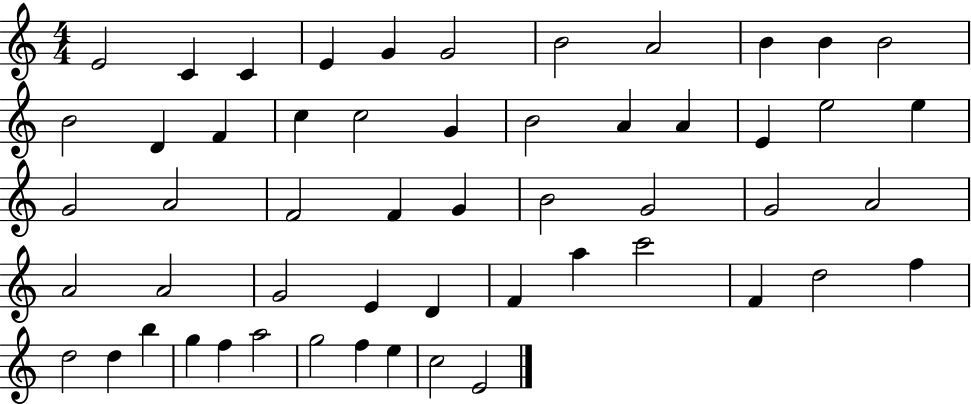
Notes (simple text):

E4/h C4/q C4/q E4/q G4/q G4/h B4/h A4/h B4/q B4/q B4/h B4/h D4/q F4/q C5/q C5/h G4/q B4/h A4/q A4/q E4/q E5/h E5/q G4/h A4/h F4/h F4/q G4/q B4/h G4/h G4/h A4/h A4/h A4/h G4/h E4/q D4/q F4/q A5/q C6/h F4/q D5/h F5/q D5/h D5/q B5/q G5/q F5/q A5/h G5/h F5/q E5/q C5/h E4/h